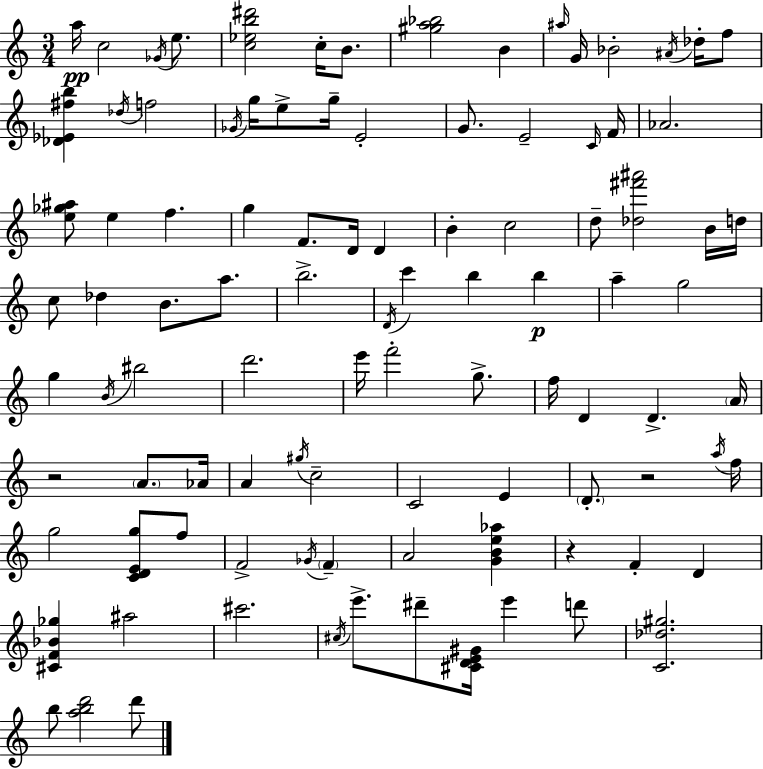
A5/s C5/h {Gb4/s} E5/e. [C5,Eb5,B5,D#6]/h C5/s B4/e. [G#5,A5,Bb5]/h B4/q {A#5/s} G4/s Bb4/h {A#4/s} Db5/s F5/e [Db4,Eb4,F#5,B5]/q {Db5/s} F5/h {Gb4/s} G5/s E5/e G5/s E4/h G4/e. E4/h {C4/s} F4/s Ab4/h. [E5,Gb5,A#5]/e E5/q F5/q. G5/q F4/e. D4/s D4/q B4/q C5/h D5/e [Db5,F#6,A#6]/h B4/s D5/s C5/e Db5/q B4/e. A5/e. B5/h. {D4/s} C6/q B5/q B5/q A5/q G5/h G5/q {B4/s} B#5/h D6/h. E6/s F6/h G5/e. F5/s D4/q D4/q. A4/s R/h A4/e. Ab4/s A4/q {G#5/s} C5/h C4/h E4/q D4/e. R/h {A5/s} F5/s G5/h [C4,D4,E4,G5]/e F5/e F4/h {Gb4/s} F4/q A4/h [G4,B4,E5,Ab5]/q R/q F4/q D4/q [C#4,F4,Bb4,Gb5]/q A#5/h C#6/h. {C#5/s} E6/e. D#6/e [C#4,D4,E4,G#4]/s E6/q D6/e [C4,Db5,G#5]/h. B5/e [A5,B5,D6]/h D6/e